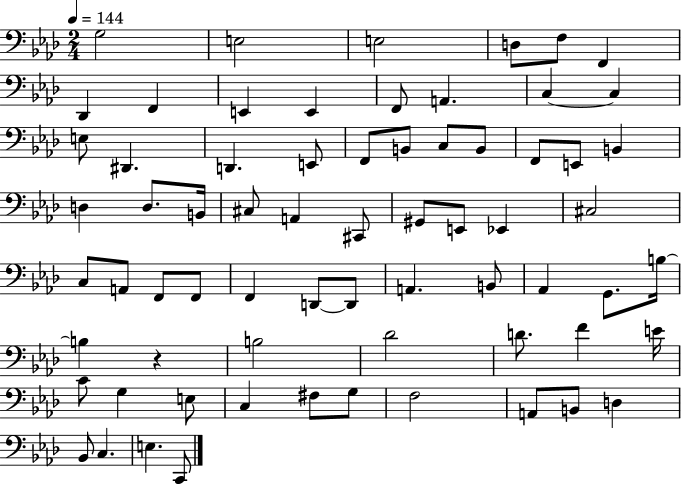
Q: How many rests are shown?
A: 1